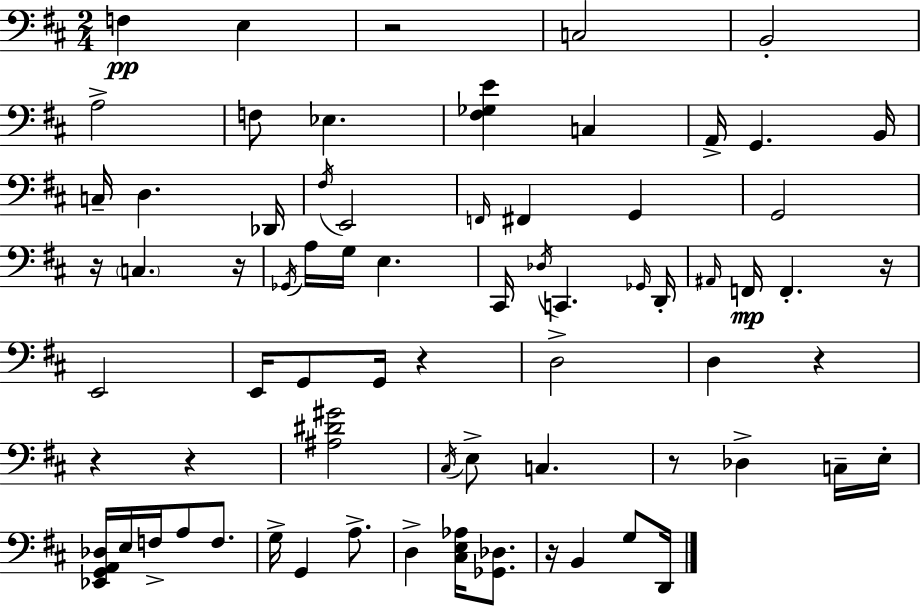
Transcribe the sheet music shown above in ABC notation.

X:1
T:
M:2/4
L:1/8
K:D clef=bass
!pp!=F,2 E,2 | z4 | =C,4 | .B,,4 |
!accent!A,4 | =F, _E,3 | [F,_G,E]2 =C,2 | !accent!A,,/2 G,,3 B,,/2 |
!tenuto!=C,/2 D,3 _D,,/2 | {/F,/2} E,,4 | {=F,,/2} ^F,,2 G,,2 | G,,4 |
z/2 =C,3 z/2 | {/_G,,/2} A,/2 =G,/2 E,3 | C,,/2 {/_D,/2} =C,,3 {_G,,/2} .=D,,/2 | {^A,,/2} !mp!=F,,/2 .=F,,3 z/2 |
E,,4 | E,,/2 G,, G,,/2 z2 | !accent!D,4 | D,2 z2 |
z2 z2 | [^A,^D^G]4 | {/C,/2} !accent!E, =C,3 | z !accent!_D,2 !tenuto!=C,/2 .E,/2 |
[_E,,G,,A,,_D,]/2 =E,/2 !accent!=F,/2 A, =F,3/2 | !accent!G,/2 G,,2 !accent!A,3/2 | !accent!D,2 [C,E,_A,]/2 [_G,,_D,]3/2 | z/2 B,,2 G, D,,/2 |]